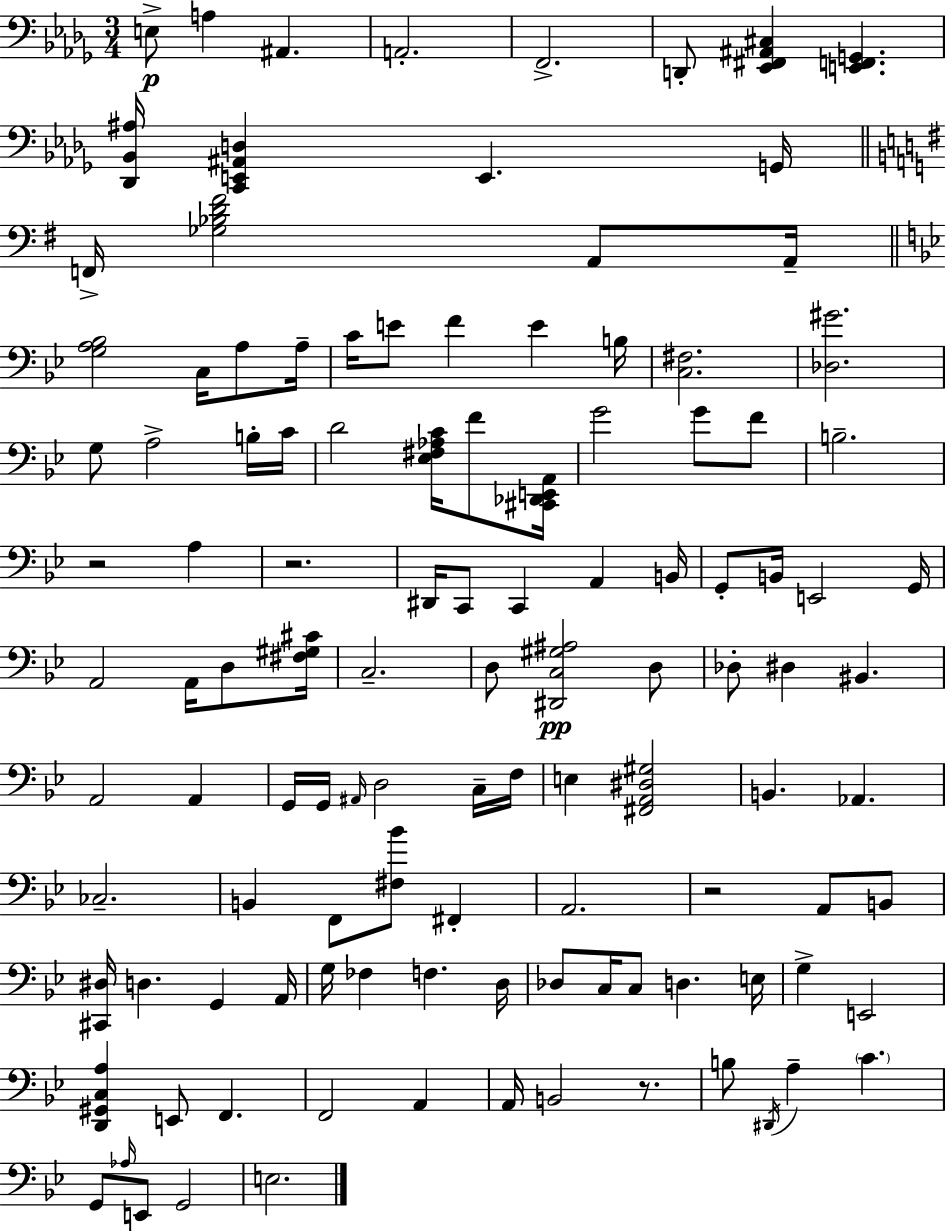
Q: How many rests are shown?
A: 4